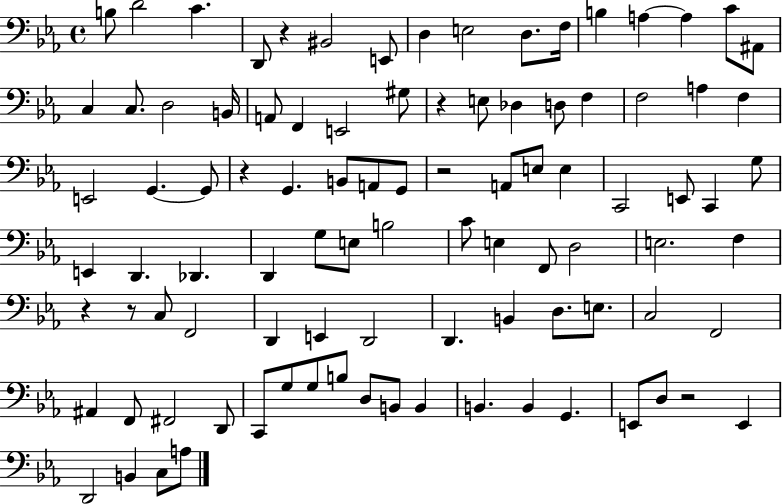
X:1
T:
M:C
L:1/8
K:Eb clef=bass
=B, D4 C3 | D,, z2 ^B,,4 =E,, | D,2 =E,4 D,3/2 F,/2 | =B,2 =A,2- =A,2 C ^A,, |
C,2 C,3/2 D,4 =B,,/2 | =A,, F,,2 =E,,4 ^G, | z2 =E, _D,2 =D, F,2 | F,4 =A,2 F,2 |
=E,,4 G,,3- G,, | z2 G,,3 =B,, =A,, G,, | z4 =A,, =E, =E,2 | C,,4 =E,, C,,2 G, |
=E,,2 D,,3 _D,,3 | D,,2 G, =E, =B,4 | C =E,2 F,, D,4 | =E,6 F,2 |
z2 z C, F,,4 | D,,2 =E,,2 D,,4 | D,,3 =B,,2 D,3/2 =E,3/2 | C,4 F,,4 |
^A,,2 F,, ^F,,4 D,, | C,, G, G, =B, D, =B,, =B,,2 | =B,,3 =B,,2 G,,3 | =E,, D, z4 =E,,2 |
D,,4 =B,,2 C, =A, |]